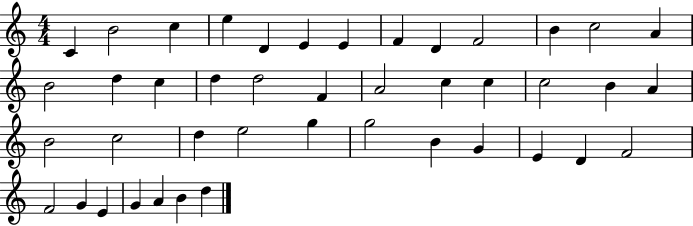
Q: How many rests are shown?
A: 0